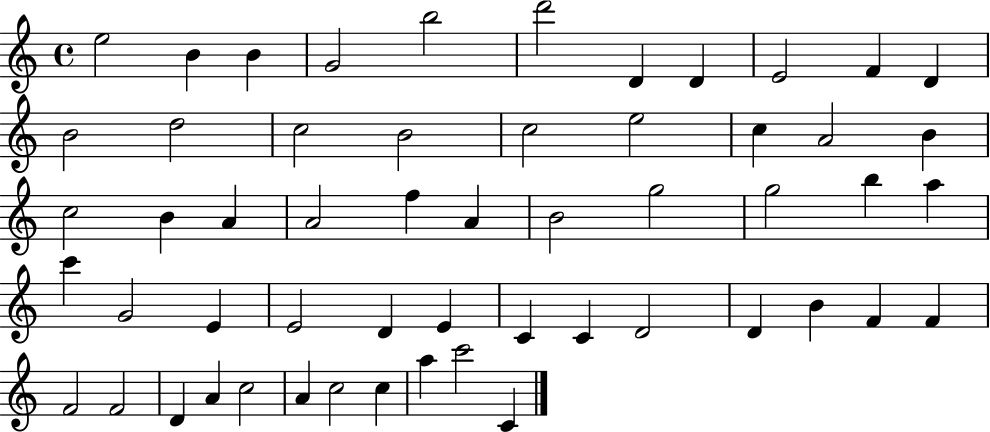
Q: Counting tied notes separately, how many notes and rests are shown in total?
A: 55